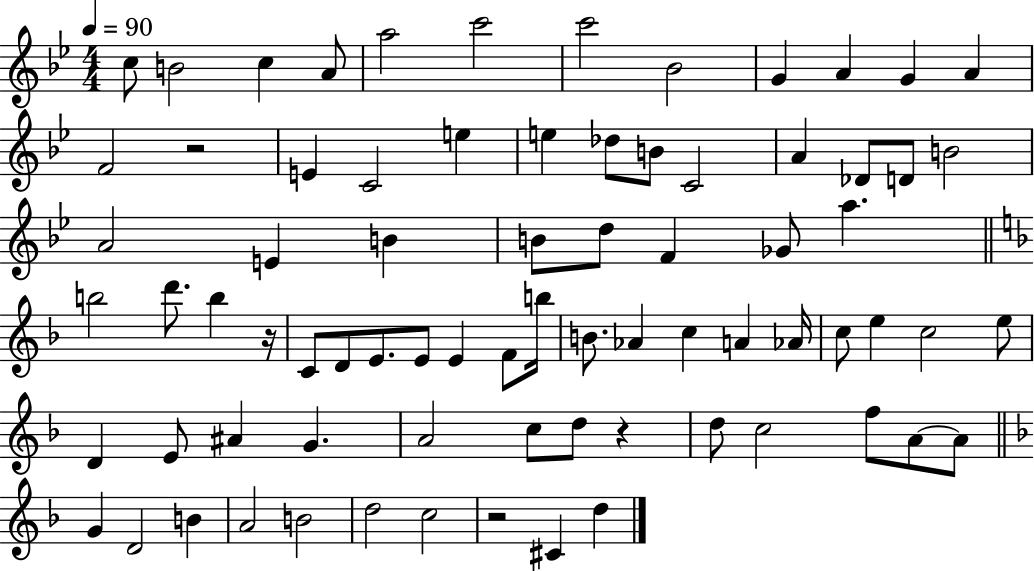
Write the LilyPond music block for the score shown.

{
  \clef treble
  \numericTimeSignature
  \time 4/4
  \key bes \major
  \tempo 4 = 90
  c''8 b'2 c''4 a'8 | a''2 c'''2 | c'''2 bes'2 | g'4 a'4 g'4 a'4 | \break f'2 r2 | e'4 c'2 e''4 | e''4 des''8 b'8 c'2 | a'4 des'8 d'8 b'2 | \break a'2 e'4 b'4 | b'8 d''8 f'4 ges'8 a''4. | \bar "||" \break \key d \minor b''2 d'''8. b''4 r16 | c'8 d'8 e'8. e'8 e'4 f'8 b''16 | b'8. aes'4 c''4 a'4 aes'16 | c''8 e''4 c''2 e''8 | \break d'4 e'8 ais'4 g'4. | a'2 c''8 d''8 r4 | d''8 c''2 f''8 a'8~ a'8 | \bar "||" \break \key d \minor g'4 d'2 b'4 | a'2 b'2 | d''2 c''2 | r2 cis'4 d''4 | \break \bar "|."
}